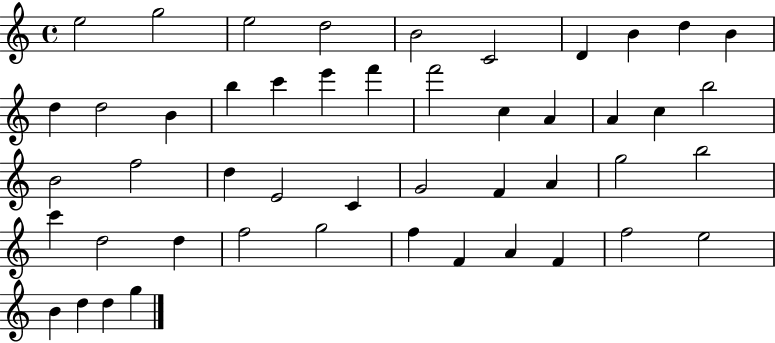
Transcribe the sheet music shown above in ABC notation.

X:1
T:
M:C
L:1/8
K:C
e4 g4 | e4 d4 | B4 C4 | D2 B2 d2 B2 |
d2 d4 B2 | b2 c'2 e'2 f'2 | f'4 c2 A2 | A2 c2 b4 |
B4 f4 | d2 E4 C2 | G4 F2 A2 | g4 b4 |
c'2 d4 d2 | f4 g4 | f2 F2 A2 F2 | f4 e4 |
B2 d2 d2 g2 |]